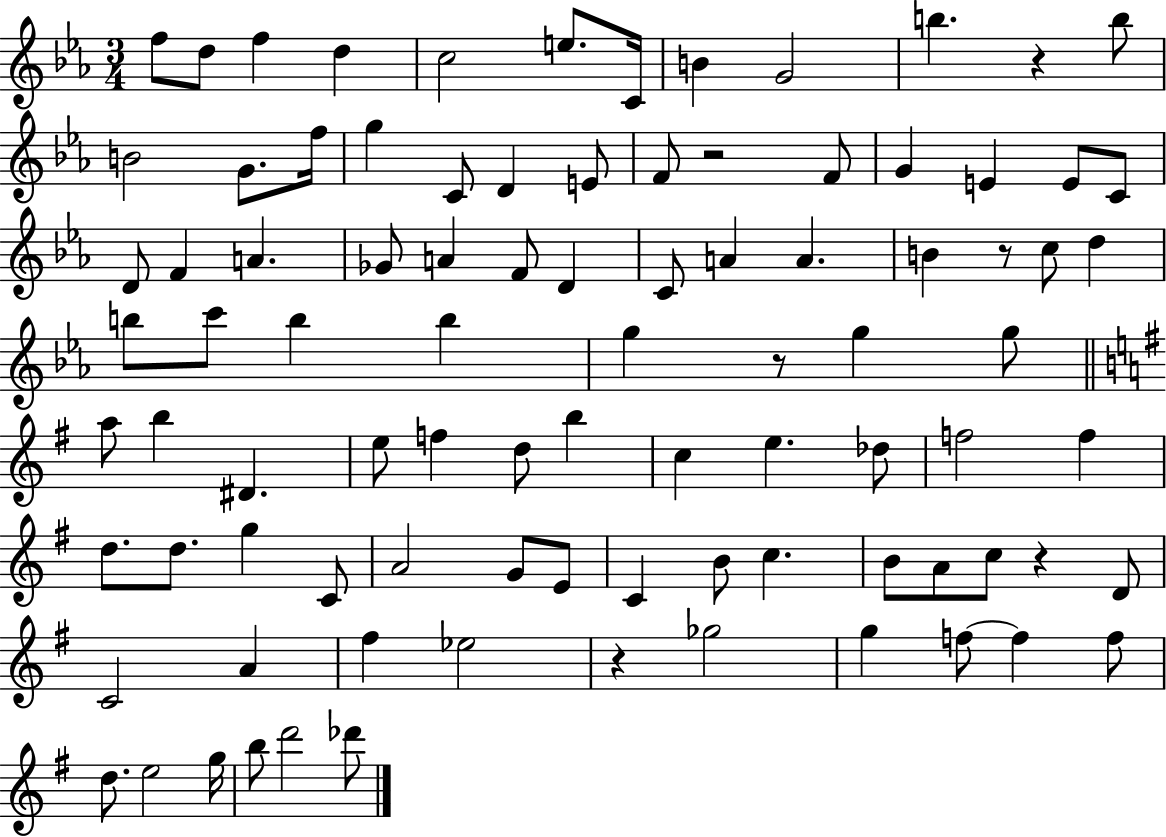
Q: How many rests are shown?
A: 6